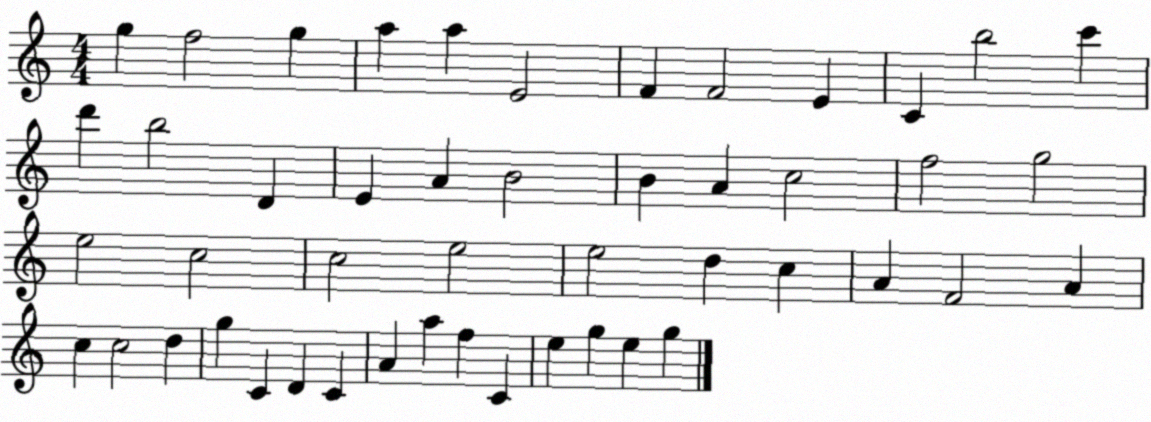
X:1
T:
M:4/4
L:1/8
K:C
g2 f4 g2 | a2 a2 E4 | F2 F4 E2 | C2 b4 c'2 |
d'2 b4 D2 | E2 A2 B4 | B2 A2 c4 | f4 g4 |
e4 c4 | c4 e4 | e4 d2 c2 | A2 F4 A2 |
c2 c4 d2 | g2 C2 D2 C2 | A2 a2 f2 C2 | e2 g2 e2 g2 |]